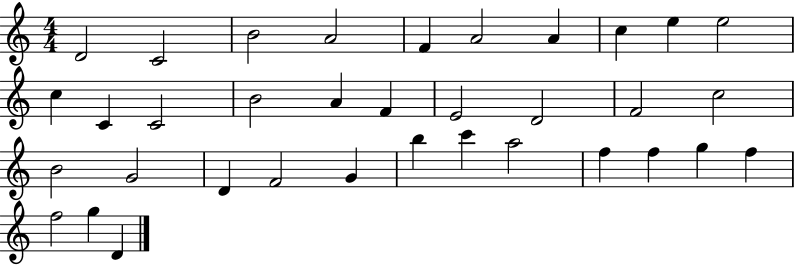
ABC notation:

X:1
T:
M:4/4
L:1/8
K:C
D4 C4 | B4 A4 | F2 A4 A2 | c2 e2 e4 |
c2 C2 C4 | B4 A2 F2 | E4 D4 | F4 c4 |
B4 G4 | D2 F4 G2 | b2 c'2 a4 | f2 f2 g2 f2 |
f4 g2 D2 |]